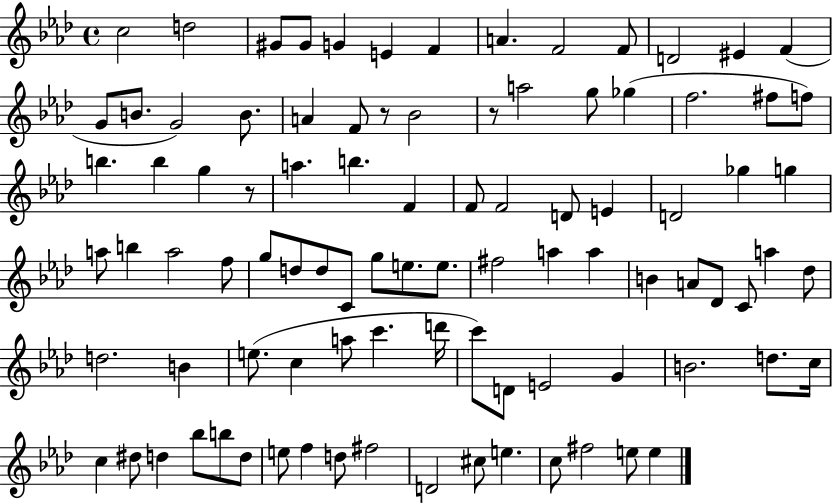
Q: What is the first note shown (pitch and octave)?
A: C5